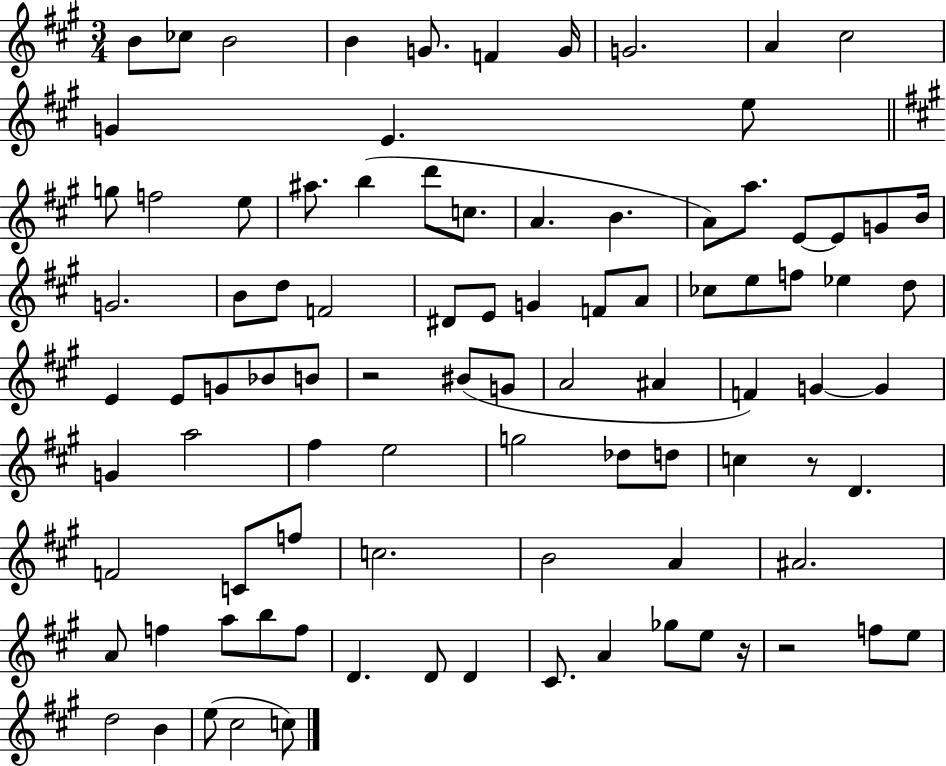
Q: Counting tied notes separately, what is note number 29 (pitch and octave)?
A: G4